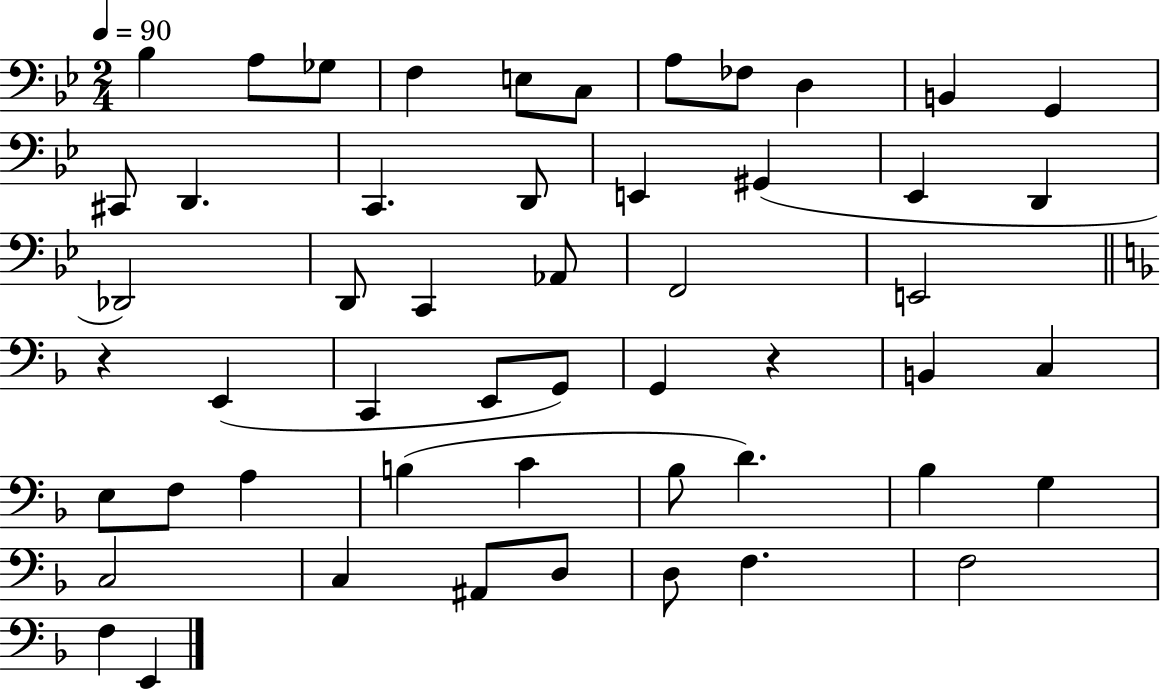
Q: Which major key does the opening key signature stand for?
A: Bb major